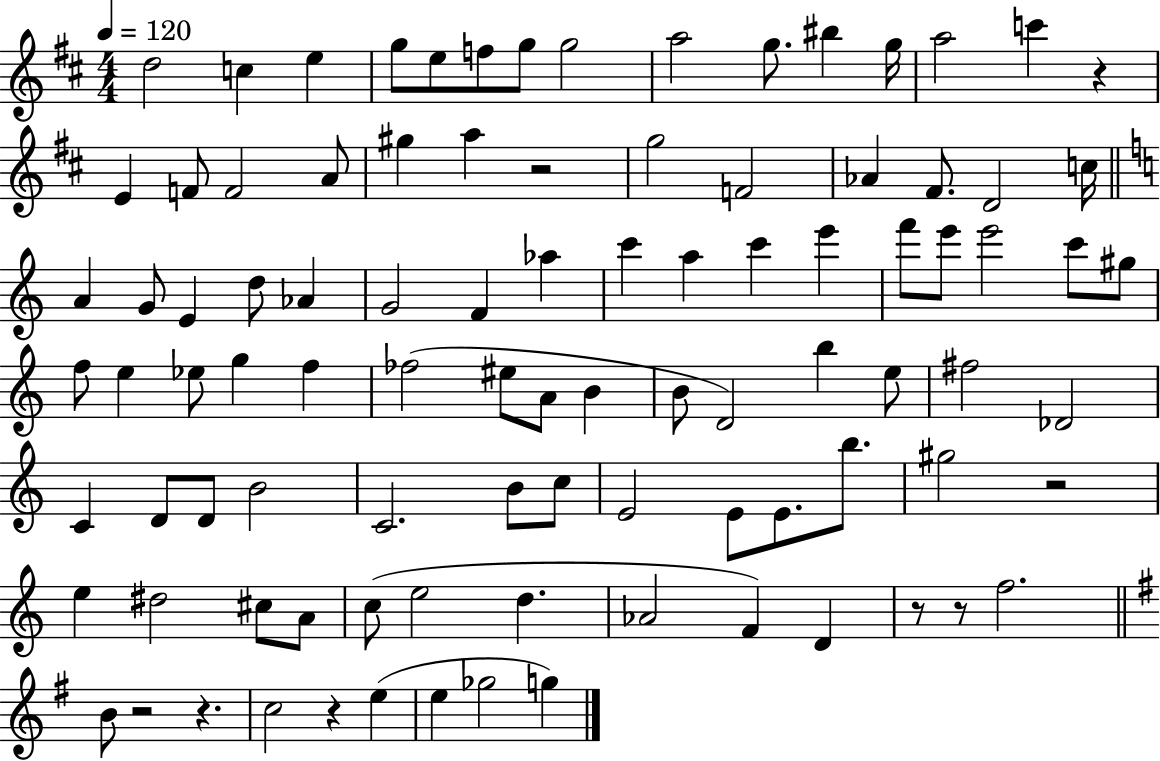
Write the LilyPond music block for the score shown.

{
  \clef treble
  \numericTimeSignature
  \time 4/4
  \key d \major
  \tempo 4 = 120
  d''2 c''4 e''4 | g''8 e''8 f''8 g''8 g''2 | a''2 g''8. bis''4 g''16 | a''2 c'''4 r4 | \break e'4 f'8 f'2 a'8 | gis''4 a''4 r2 | g''2 f'2 | aes'4 fis'8. d'2 c''16 | \break \bar "||" \break \key c \major a'4 g'8 e'4 d''8 aes'4 | g'2 f'4 aes''4 | c'''4 a''4 c'''4 e'''4 | f'''8 e'''8 e'''2 c'''8 gis''8 | \break f''8 e''4 ees''8 g''4 f''4 | fes''2( eis''8 a'8 b'4 | b'8 d'2) b''4 e''8 | fis''2 des'2 | \break c'4 d'8 d'8 b'2 | c'2. b'8 c''8 | e'2 e'8 e'8. b''8. | gis''2 r2 | \break e''4 dis''2 cis''8 a'8 | c''8( e''2 d''4. | aes'2 f'4) d'4 | r8 r8 f''2. | \break \bar "||" \break \key g \major b'8 r2 r4. | c''2 r4 e''4( | e''4 ges''2 g''4) | \bar "|."
}